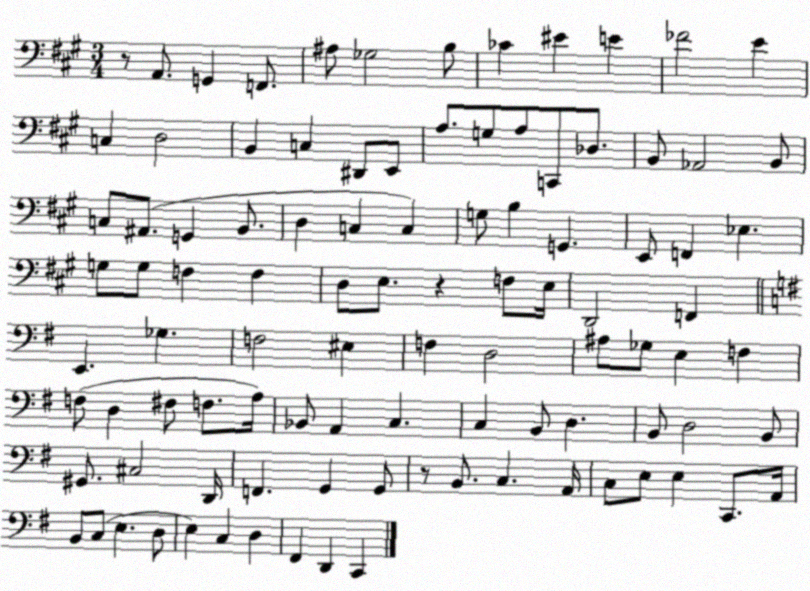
X:1
T:
M:3/4
L:1/8
K:A clef=bass
z A,,3/2 =G,,2 =F,,3/2 | ^A, _G,4 B, | _C2 ^E2 =E2 | _F4 E2 |
=C,2 D,4 | B,,2 =C,2 ^D,, E,, | A,3/2 =G, A, =C,, _D,3/2 | B,, _A,,4 B,, |
=C, (^A,,3/2 =G,,2 B,,3/2 | D,2 =C,2 =C,2) | =G, B,2 =G,,3 | E,, =F,,2 _E,3 |
=G, =G, =F,2 =F,2 | D, E,3/2 z2 =F, E,/2 | D,,4 =F,,2 ||
K:G clef=bass
E,,3 _G,3 | =F,4 ^E,2 | =F,2 D,4 | ^A, _G, E,2 =F,2 |
(=F, D,2 ^F, =F,3/2 A,/2) | _B,, A,,2 C,3 | C,2 B,, D,3 | B,, D,4 B,, |
^G,,3/2 ^C,4 D,,/2 | =F,,3 G,,2 G,, | z B,,3/2 C,3 A,,/2 | C, E, E,2 C,,3/2 A,,/2 |
B,, (C, E,3 D, | E,2) C,2 D,2 | F,,2 D,,2 C,,2 |]